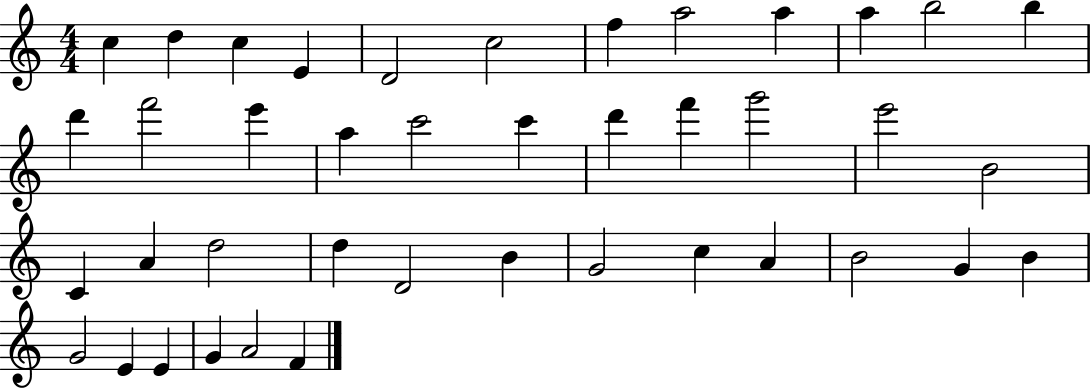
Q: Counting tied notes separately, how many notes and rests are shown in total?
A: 41